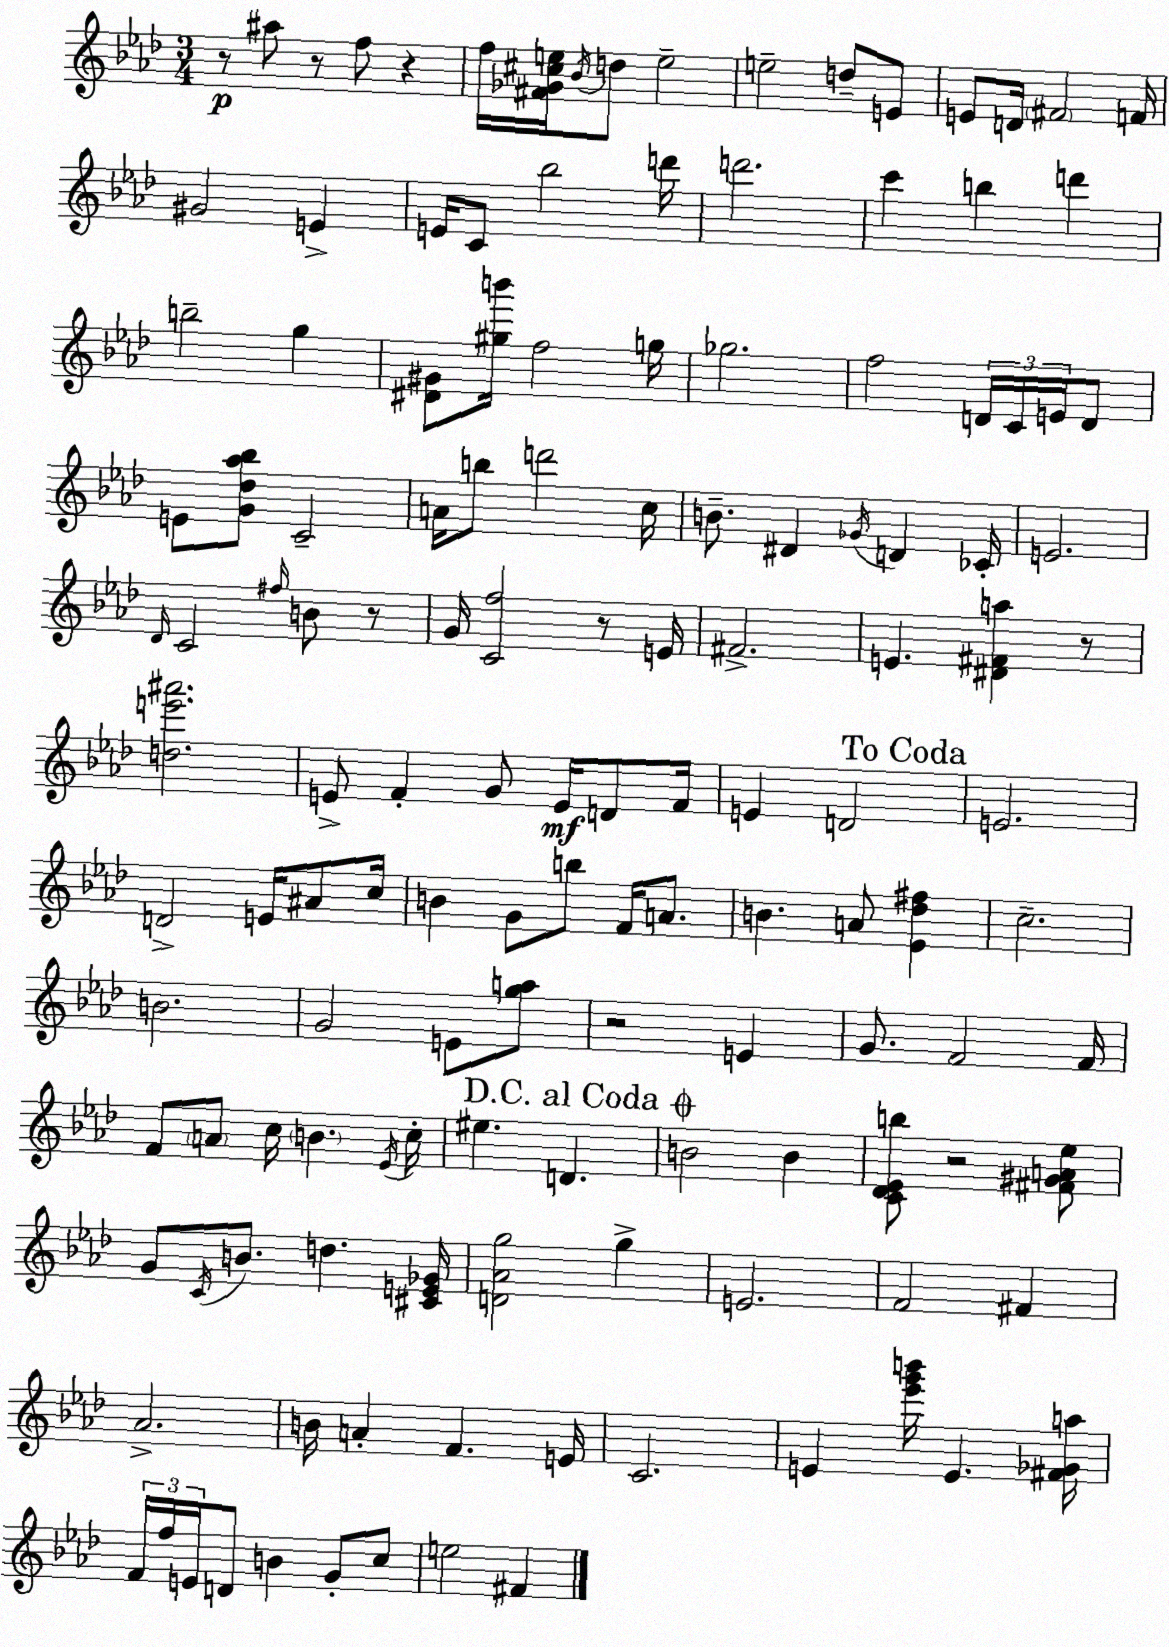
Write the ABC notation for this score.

X:1
T:
M:3/4
L:1/8
K:Ab
!p!z ^a z f z2 | f/2 [^F_G^c=e]/2 {/B/2} =d !tenuto!=e4 | !tenuto!=e4 !tenuto!=d =E | =E =D/2 ^F4 =F/2 |
^G4 !accent!=E2 | =E/2 C b4 =d'/2 | =d'6 | c'2 =b2 =d'2 |
!tenuto!=b4 g2 | [^D^G] [^g=b']/2 f4 =g/2 | _g6 | f4 (3=D/2 C/2 =E/2 =D |
=E [Gdab] !tenuto!C4 | =A/2 =b =d'4 c/2 | !tenuto!=B3/2 ^D2 {/_G/2} =D2 ._C/2 | =E6 |
{D/2} C4 {^f/2} =B z | G/2 [Cf]4 z =E/2 | !accent!^F6 | =E3 [^D^F=a]2 z |
[=d=e'^a']6 | !accent!=E .F2 G !mf!=E/2 =D F/2 | =E2 =D4 "^To Coda"| =E6 |
!accent!=D4 =E/2 ^A c/2 | =B2 G =b F/2 =A3/2 | =B3 =A [Ed^f]2 | !tenuto!c6 |
=B6 | G4 =E [g=a] | z4 =E2 | G3/2 F4 F/2 |
F =A c/2 =B3 {/E/2} .c/2 | ^e3 =D3 "^D.C. al Coda"| !coda!=B4 =B2 | [CDE=b] z4 [^F^G=Ae] |
G {/C/2} =B3/2 =d3 [^C=E_G]/2 | [=DAg]4 !accent!g2 | =E6 | F4 ^F2 |
!accent!A6 | =B/2 .=A2 F3 =E/2 | C6 | =E2 [_e'g'=b']/2 =E3 [^F_G=a]/2 |
(3F/2 f/2 =E/2 =D =B2 .G c | =e4 ^F2 |]